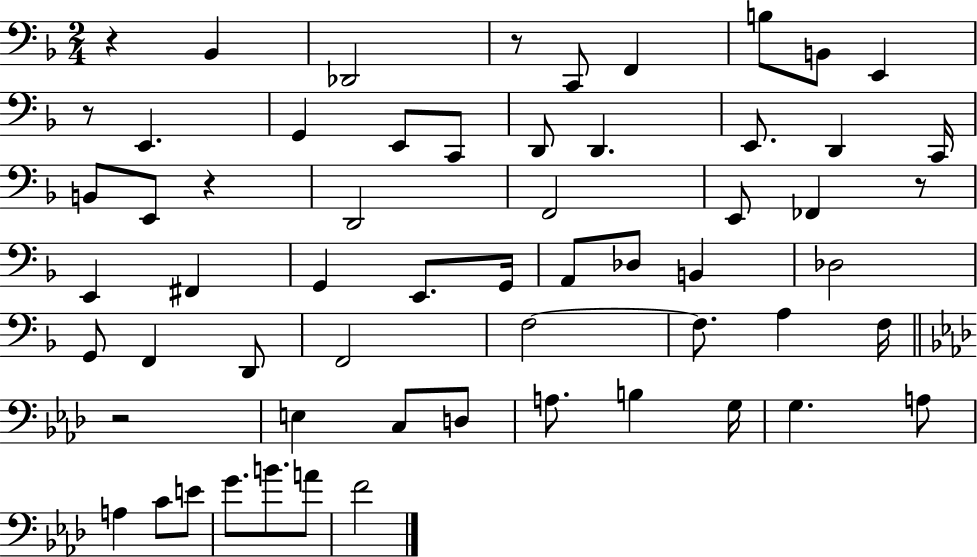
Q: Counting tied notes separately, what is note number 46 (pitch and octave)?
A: G3